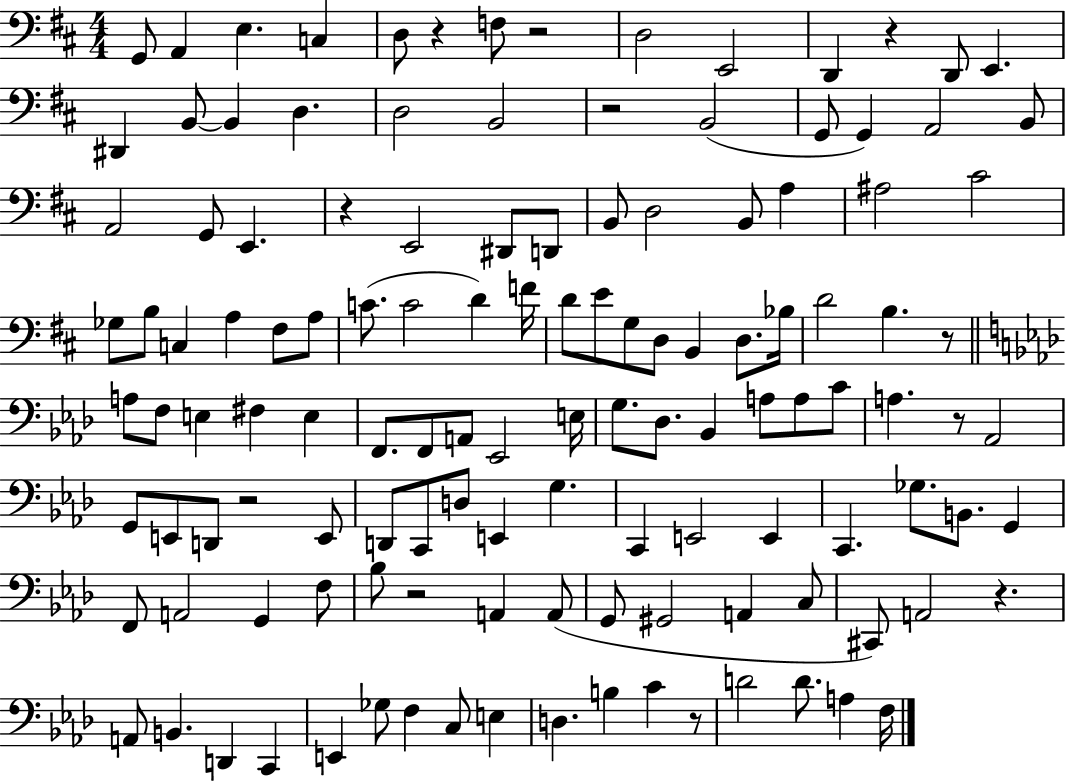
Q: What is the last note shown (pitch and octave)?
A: F3